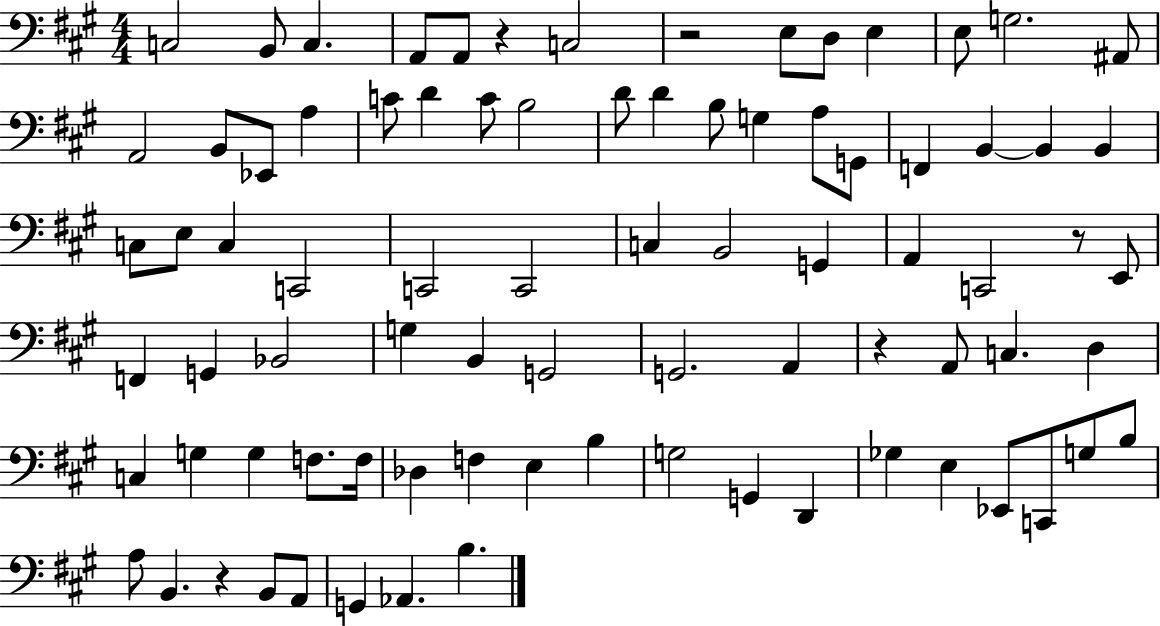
X:1
T:
M:4/4
L:1/8
K:A clef=bass
=C,4 B,, =C,3 | A,, A,, z2 =C,4 | z4 E, D, E,2 | E, =G,6 ^A,, |
A,,4 B,, _E,, A,2 | =C D2 =C B,4 | D D2 B, =G,2 A, =G,, | =F,,2 B,,2- B,,2 B,,2 |
=C, E, =C,2 =C,,4 | =C,,4 =C,,4 | =C,2 B,,4 =G,,2 | A,,2 =C,,4 z E,, |
=F,,2 =G,,2 _B,,4 | =G,2 B,,2 =G,,4 | =G,,6 A,,2 | z2 A,, =C,3 D,2 |
=C,2 =G,2 =G,2 =F,3/2 =F,/2 | _D,2 =F,2 E,2 B,2 | =G,4 =G,,2 D,,2 | _G,2 E,2 _E,, =C,, =G, B, |
A, B,,3 z2 B,, A,, | =G,,2 _A,,3 B,3 |]